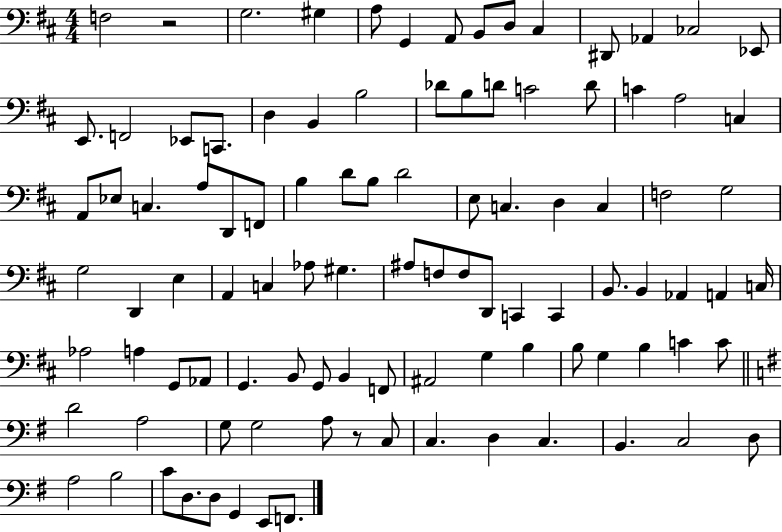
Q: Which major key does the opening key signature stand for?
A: D major